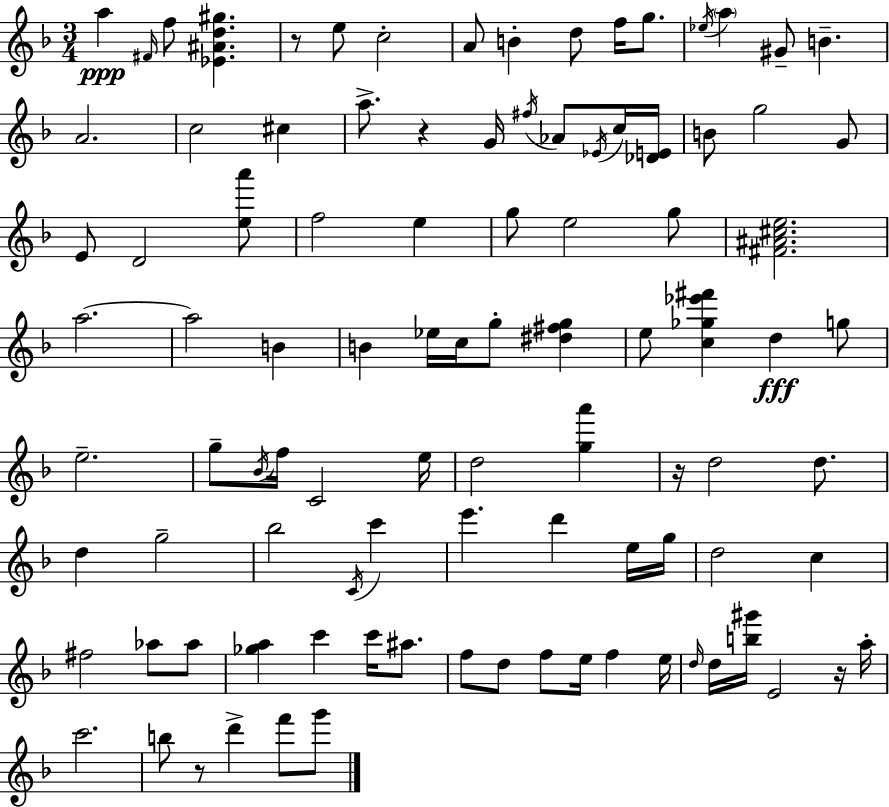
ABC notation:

X:1
T:
M:3/4
L:1/8
K:Dm
!ppp!a2 {^F/2} =f [_E^Ad^g]3 | z e .c4 | A .=B2 d f/2 g3/2 | {/_e/2} a2 !tenuto!^G !tenuto!=B3 |
A6 | c4 ^c2 | !accent!a3/2 z2 G/2 {/^f/2} _A {/_E/2} c/2 [_D=E]/2 | =B g4 G |
E D4 [ea'] | f4 e2 | g e4 g | [^F^A^ce]6 |
a6- | a4 =B2 | =B2 _e/2 c/2 .g [^d^fg]2 | e [c_g_e'^f']2 !fff!d2 =g |
!tenuto!e6 | !tenuto!g {/B/2} f/2 C4 e/2 | d4 [ga']2 | z/2 d4 d3/2 |
d2 !tenuto!g4 | b4 {/C/2} c'2 | e'3 d'2 e/2 g/2 | d4 c2 |
^f4 _a _a | [_ga]2 c'2 c'/2 ^a3/2 | f d f e/2 f2 e/2 | {d/2} d/2 [=b^g']/2 E4 z/2 .a/2 |
c'6 | =b z !accent!d'2 f' g' |]